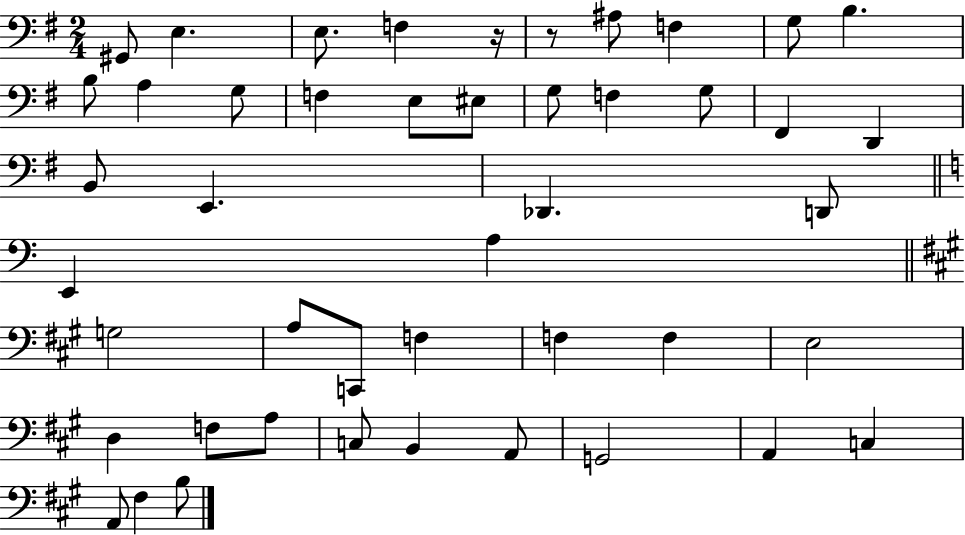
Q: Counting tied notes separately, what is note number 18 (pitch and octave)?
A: F#2